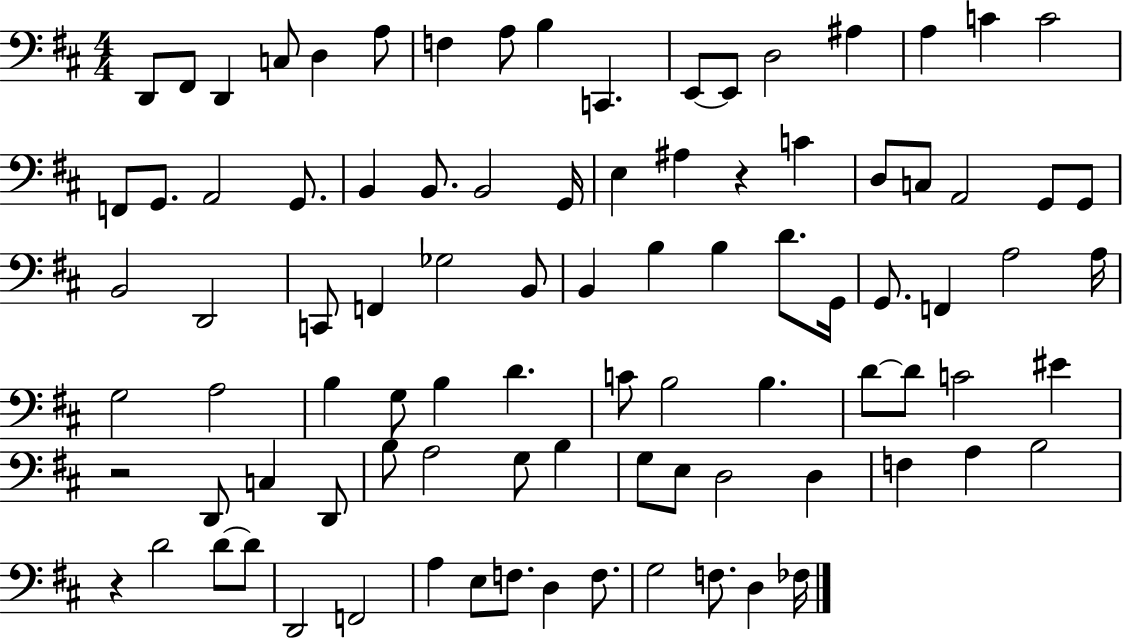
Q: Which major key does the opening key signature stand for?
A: D major